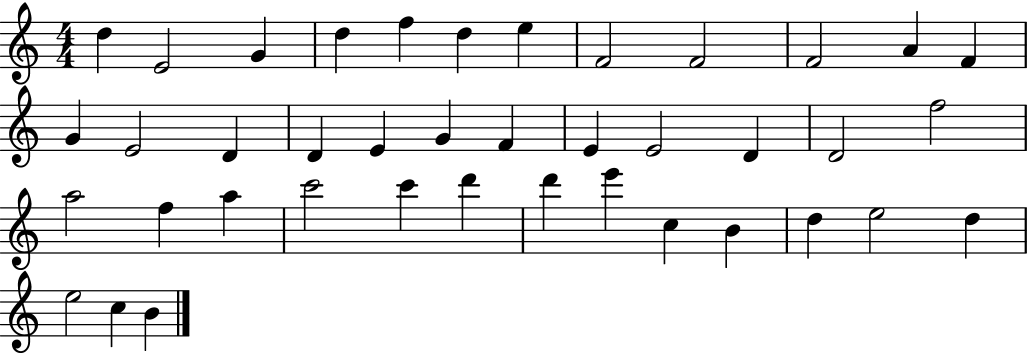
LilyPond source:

{
  \clef treble
  \numericTimeSignature
  \time 4/4
  \key c \major
  d''4 e'2 g'4 | d''4 f''4 d''4 e''4 | f'2 f'2 | f'2 a'4 f'4 | \break g'4 e'2 d'4 | d'4 e'4 g'4 f'4 | e'4 e'2 d'4 | d'2 f''2 | \break a''2 f''4 a''4 | c'''2 c'''4 d'''4 | d'''4 e'''4 c''4 b'4 | d''4 e''2 d''4 | \break e''2 c''4 b'4 | \bar "|."
}